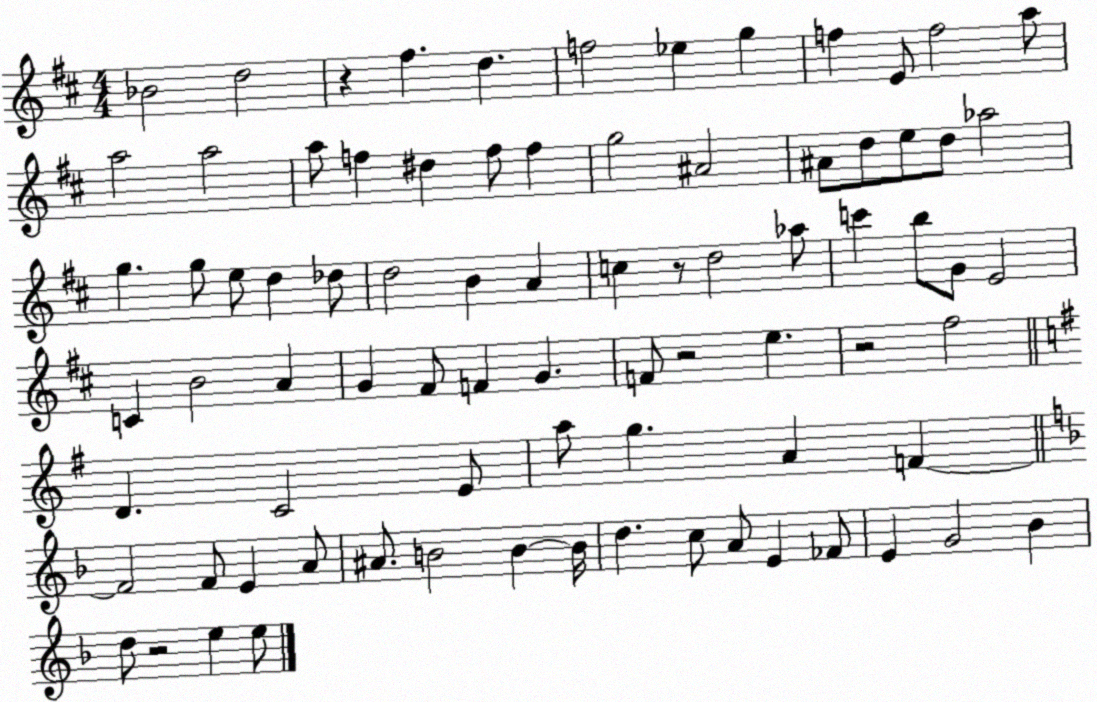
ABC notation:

X:1
T:
M:4/4
L:1/8
K:D
_B4 d4 | z2 f3 d3 | =f4 _e2 g2 | =f2 E =f4 a |
a4 a4 | a =f2 ^d2 =f =f2 | g4 ^A4 | ^A d e d _a4 |
g3 g e d2 _d | d4 B2 A2 | =c2 z d4 _a | =c'2 b G E4 |
=C2 B4 A2 | G2 F =F2 G3 | =F z4 e3 | z4 f4 ||
K:Em
D3 C4 E | a g3 A2 =F2- ||
K:Dm
F4 F E2 A | ^A3/2 =B4 =B2- =B/2 | d3 c A E2 _F | E2 G4 B2 |
d z4 e2 e |]